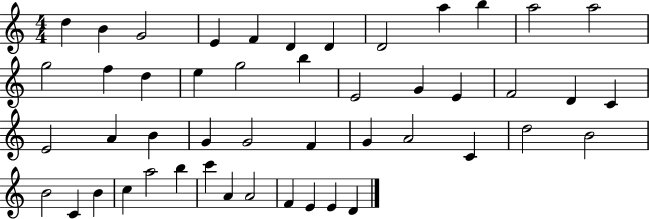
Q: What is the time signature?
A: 4/4